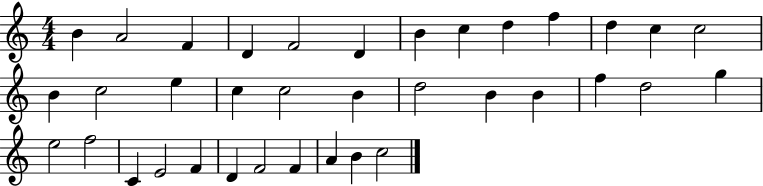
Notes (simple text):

B4/q A4/h F4/q D4/q F4/h D4/q B4/q C5/q D5/q F5/q D5/q C5/q C5/h B4/q C5/h E5/q C5/q C5/h B4/q D5/h B4/q B4/q F5/q D5/h G5/q E5/h F5/h C4/q E4/h F4/q D4/q F4/h F4/q A4/q B4/q C5/h